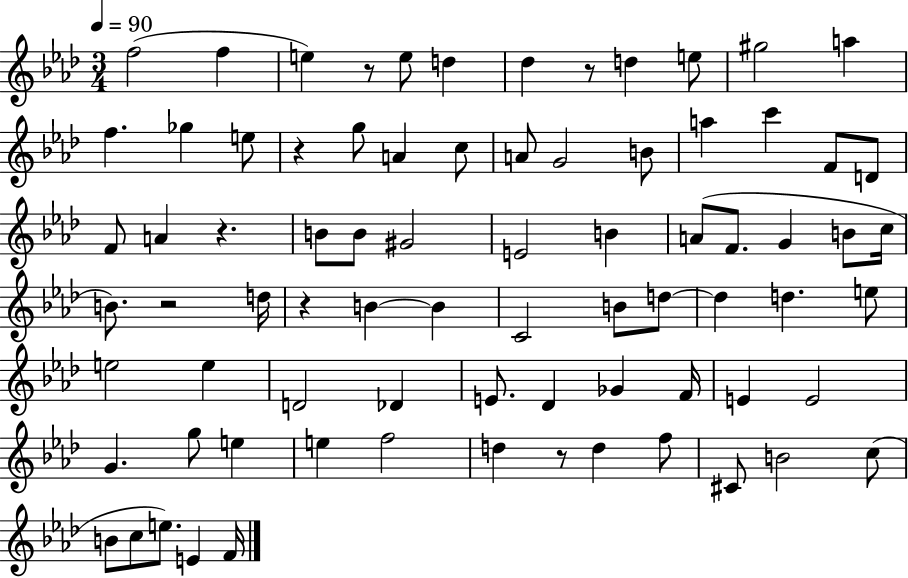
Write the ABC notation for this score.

X:1
T:
M:3/4
L:1/8
Q:1/4=90
K:Ab
(f4 f2 | =e2) z =e =d2 | d2 z =d2 =e | ^g4 =a2 |
f3 _g2 =e | z2 g =A2 c | =A G4 =B | =a2 c'2 F =D |
F =A2 z3 | =B =B ^G4 | =E4 =B2 | (=A F3/2 G2 =B c/2 |
=B3/2) z4 =d/2 | z2 =B2- =B2 | C4 =B =d- | =d2 =d3 =e |
=e4 =e2 | =D4 _D2 | =E3/2 D2 _G2 F/2 | =E2 =E4 |
G3 g =e2 | =e2 f4 | =d2 z =d2 f | ^C =B4 (=c |
=B c =e3/2) =E2 F/2 |]